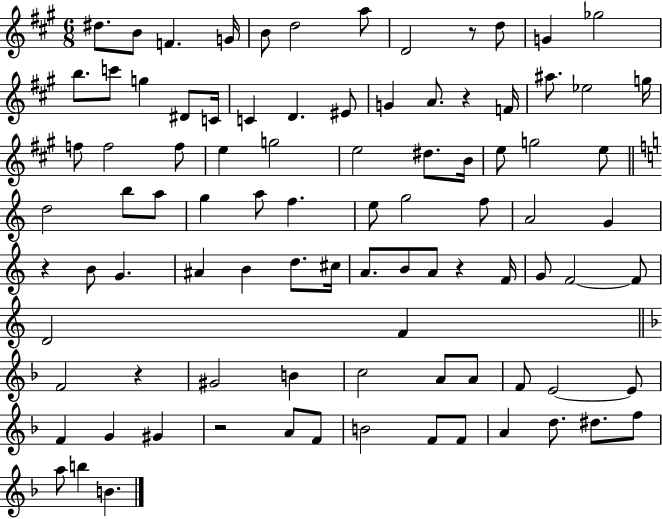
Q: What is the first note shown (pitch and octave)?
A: D#5